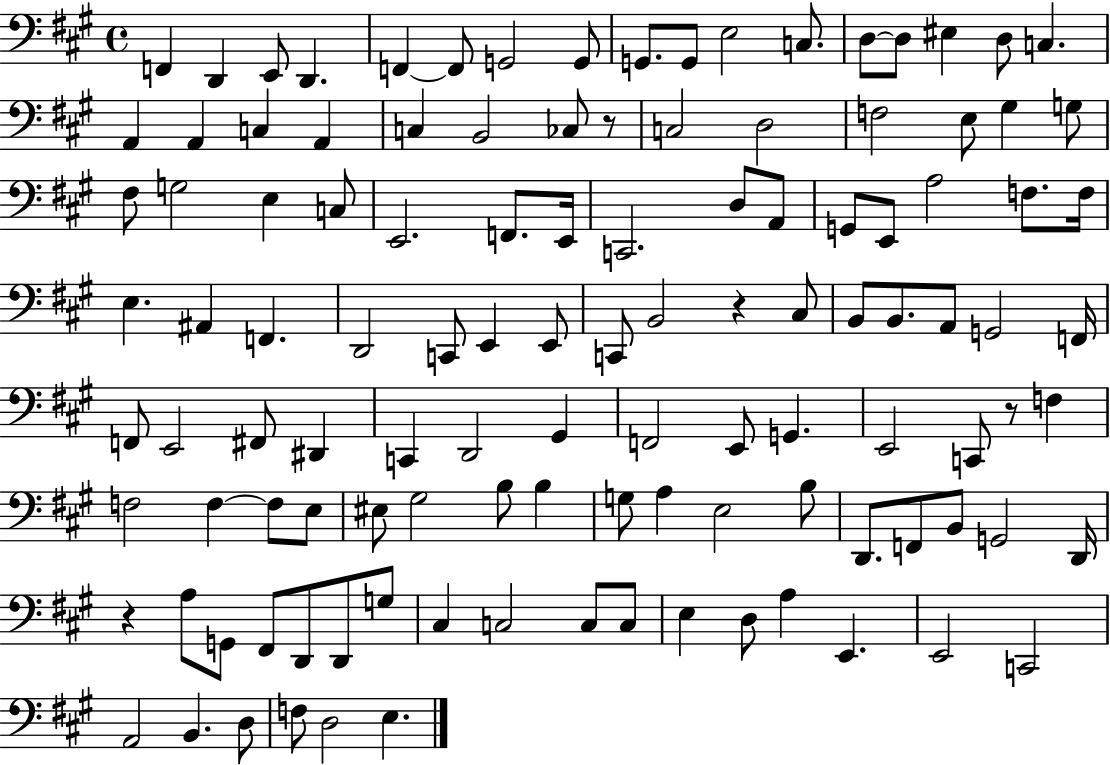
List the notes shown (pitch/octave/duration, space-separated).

F2/q D2/q E2/e D2/q. F2/q F2/e G2/h G2/e G2/e. G2/e E3/h C3/e. D3/e D3/e E#3/q D3/e C3/q. A2/q A2/q C3/q A2/q C3/q B2/h Cb3/e R/e C3/h D3/h F3/h E3/e G#3/q G3/e F#3/e G3/h E3/q C3/e E2/h. F2/e. E2/s C2/h. D3/e A2/e G2/e E2/e A3/h F3/e. F3/s E3/q. A#2/q F2/q. D2/h C2/e E2/q E2/e C2/e B2/h R/q C#3/e B2/e B2/e. A2/e G2/h F2/s F2/e E2/h F#2/e D#2/q C2/q D2/h G#2/q F2/h E2/e G2/q. E2/h C2/e R/e F3/q F3/h F3/q F3/e E3/e E#3/e G#3/h B3/e B3/q G3/e A3/q E3/h B3/e D2/e. F2/e B2/e G2/h D2/s R/q A3/e G2/e F#2/e D2/e D2/e G3/e C#3/q C3/h C3/e C3/e E3/q D3/e A3/q E2/q. E2/h C2/h A2/h B2/q. D3/e F3/e D3/h E3/q.